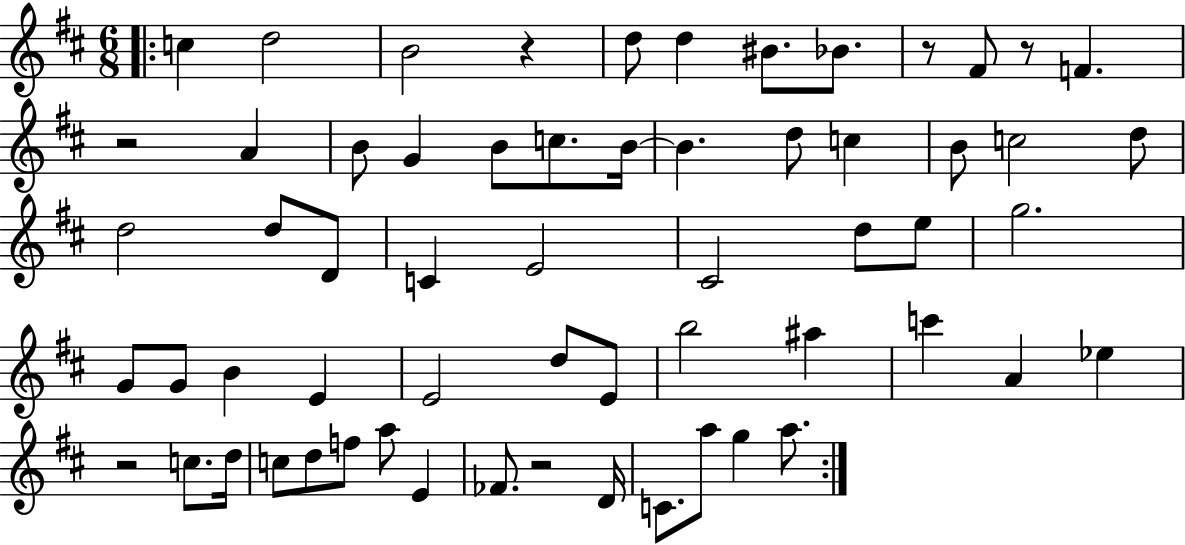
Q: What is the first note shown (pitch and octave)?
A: C5